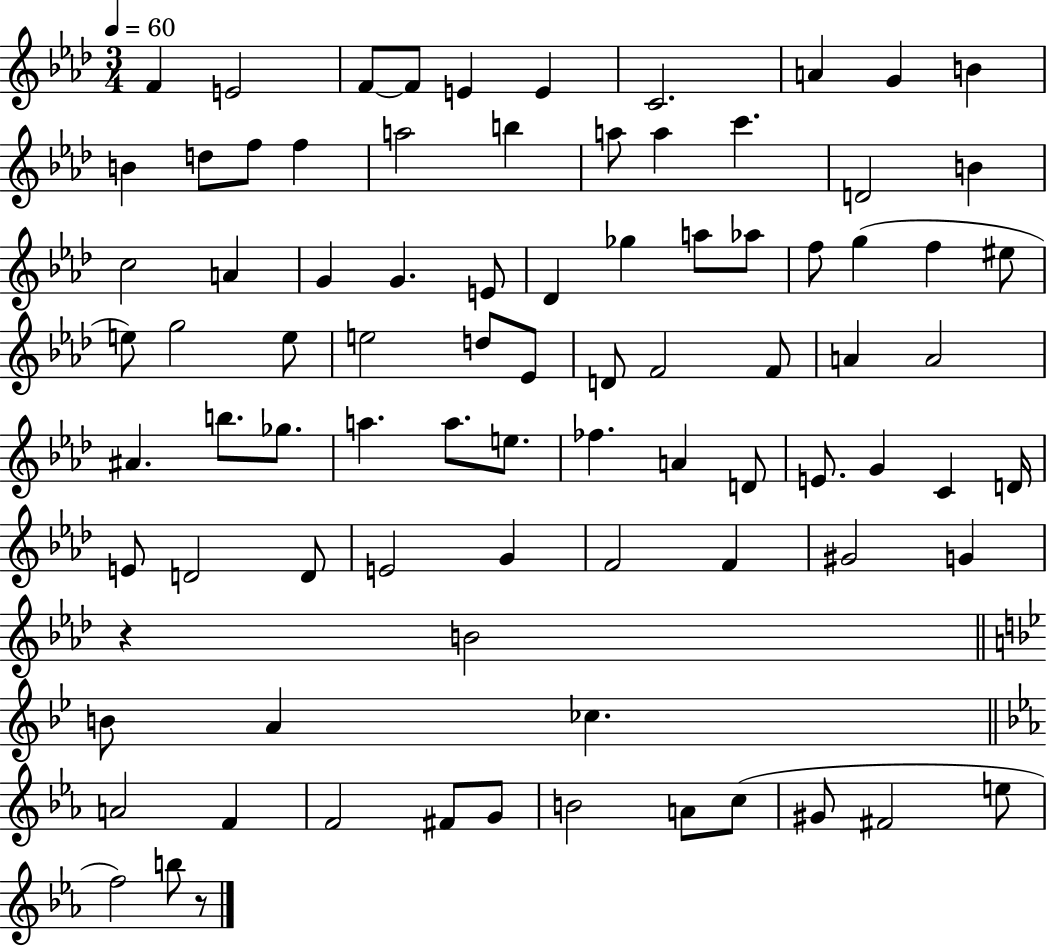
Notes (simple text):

F4/q E4/h F4/e F4/e E4/q E4/q C4/h. A4/q G4/q B4/q B4/q D5/e F5/e F5/q A5/h B5/q A5/e A5/q C6/q. D4/h B4/q C5/h A4/q G4/q G4/q. E4/e Db4/q Gb5/q A5/e Ab5/e F5/e G5/q F5/q E#5/e E5/e G5/h E5/e E5/h D5/e Eb4/e D4/e F4/h F4/e A4/q A4/h A#4/q. B5/e. Gb5/e. A5/q. A5/e. E5/e. Fb5/q. A4/q D4/e E4/e. G4/q C4/q D4/s E4/e D4/h D4/e E4/h G4/q F4/h F4/q G#4/h G4/q R/q B4/h B4/e A4/q Cb5/q. A4/h F4/q F4/h F#4/e G4/e B4/h A4/e C5/e G#4/e F#4/h E5/e F5/h B5/e R/e